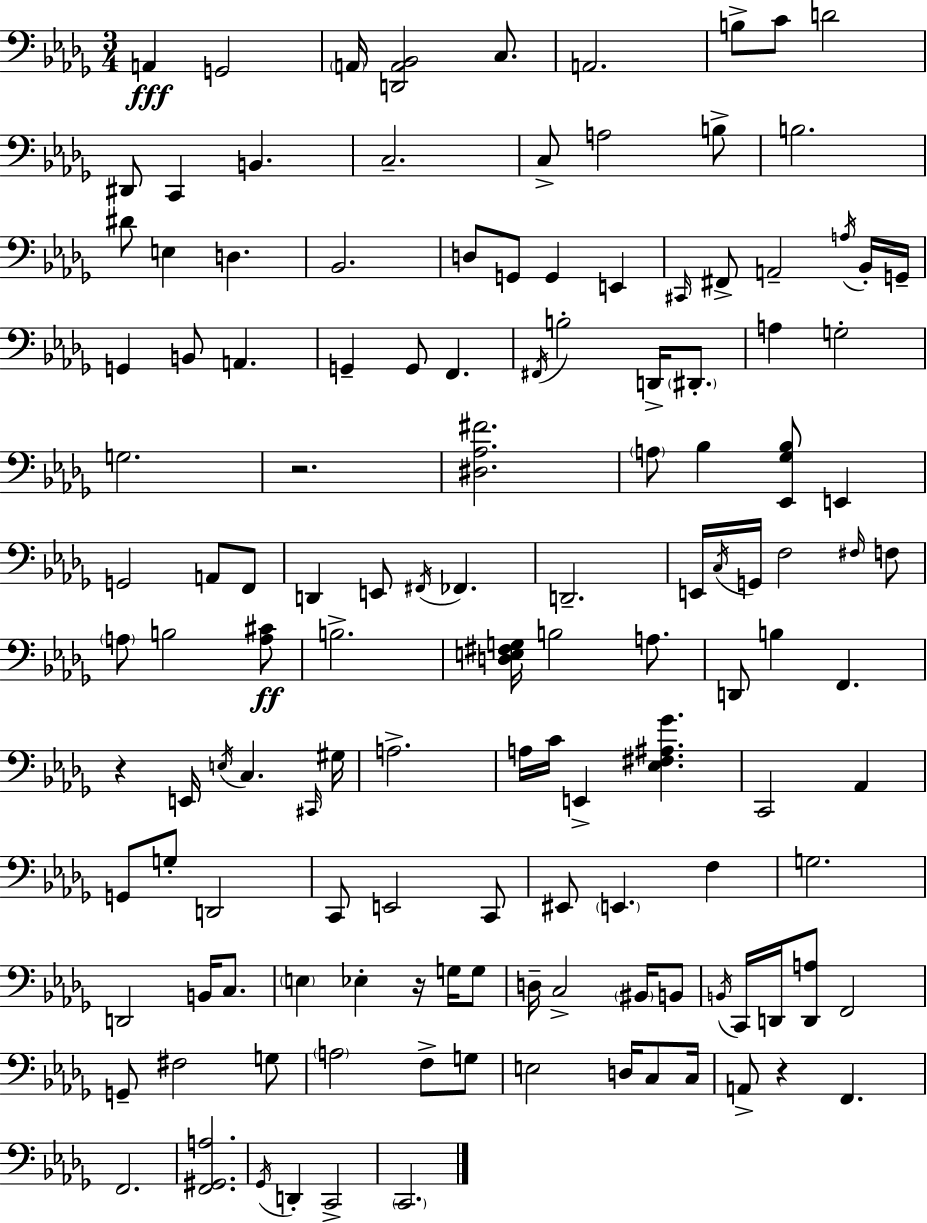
X:1
T:
M:3/4
L:1/8
K:Bbm clef=bass
!fff!=A,,2 =G,,4 | =A,,/2 [=D,,=A,,B,,]4 C,3/2 | =A,,6 | !accent!=B, C =D4 |
^D,, C,,2 =B,,3 | !tenuto!C,6 | !accent!C, =A,4 !accent!=B, | =B,6 |
^D =E,2 =D,3 | B,,6 | =D, =G,, =G,,2 =E,,2 | {^C,,/2} !accent!^F,, !tenuto!=A,,4 {/=A,/2} .B,,/2 !tenuto!=G,,/2 |
=G,,2 =B,, =A,,3 | !tenuto!=G,,2 =G,, F,,3 | {/^F,,/2} .=B,4 !accent!=D,,/2 .^D,,3/2 | =A,2 .=G,4 |
=G,6 | z6 | [^D,A,^F]6 | =A, B,2 [E,,G,B,] =E,,2 |
=G,,4 =A,, F,, | =D,,2 =E,, {/^F,,/2} _F,,3 | !tenuto!=D,,6 | =E,,/2 {/C,/2} =G,,/2 F,4 {^F,/2} =F, |
=A, =B,4 !ff![=A,^C] | !accent!=B,6 | [=D,=E,^F,=G,]/2 =B,4 =A,3/2 | =D,, =B,2 F,,3 |
z2 =E,,/2 {/=E,/2} C,3 {^C,,/2} ^G,/2 | !accent!=A,6 | =A,/2 C/2 !accent!=E,,2 [_E,^F,^A,G]3 | C,,4 A,,2 |
=G,, .=G, =D,,4 | C,, =E,,4 C,, | ^E,, =E,,3 F,2 | =G,6 |
=D,,4 =B,,/2 C,3/2 | =E,2 ._E,2 z/2 =G,/2 =G, | !tenuto!=D,/2 !accent!C,4 ^B,,/2 =B,, | {/=B,,/2} C,,/2 =D,,/2 [=D,,=A,] F,,4 |
!tenuto!=G,, ^F,4 =G, | =A,4 !accent!F, =G, | =E,4 =D,/2 C, C,/2 | !accent!=A,, z2 F,,3 |
F,,6 | [F,,^G,,=A,]6 | {/G,,/2} .=D,,2 !accent!C,,4 | C,,6 |]